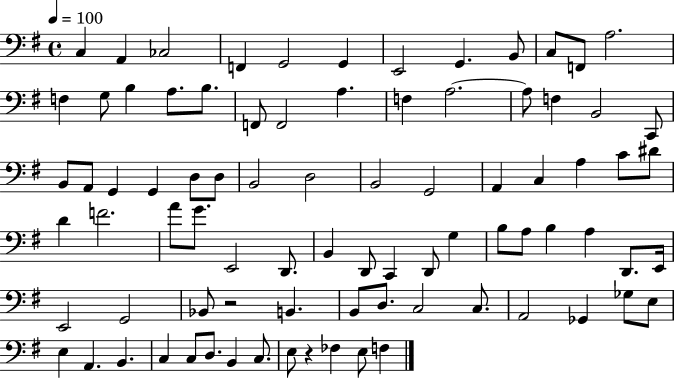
C3/q A2/q Cb3/h F2/q G2/h G2/q E2/h G2/q. B2/e C3/e F2/e A3/h. F3/q G3/e B3/q A3/e. B3/e. F2/e F2/h A3/q. F3/q A3/h. A3/e F3/q B2/h C2/e B2/e A2/e G2/q G2/q D3/e D3/e B2/h D3/h B2/h G2/h A2/q C3/q A3/q C4/e D#4/e D4/q F4/h. A4/e G4/e. E2/h D2/e. B2/q D2/e C2/q D2/e G3/q B3/e A3/e B3/q A3/q D2/e. E2/s E2/h G2/h Bb2/e R/h B2/q. B2/e D3/e. C3/h C3/e. A2/h Gb2/q Gb3/e E3/e E3/q A2/q. B2/q. C3/q C3/e D3/e. B2/q C3/e. E3/e R/q Fb3/q E3/e F3/q